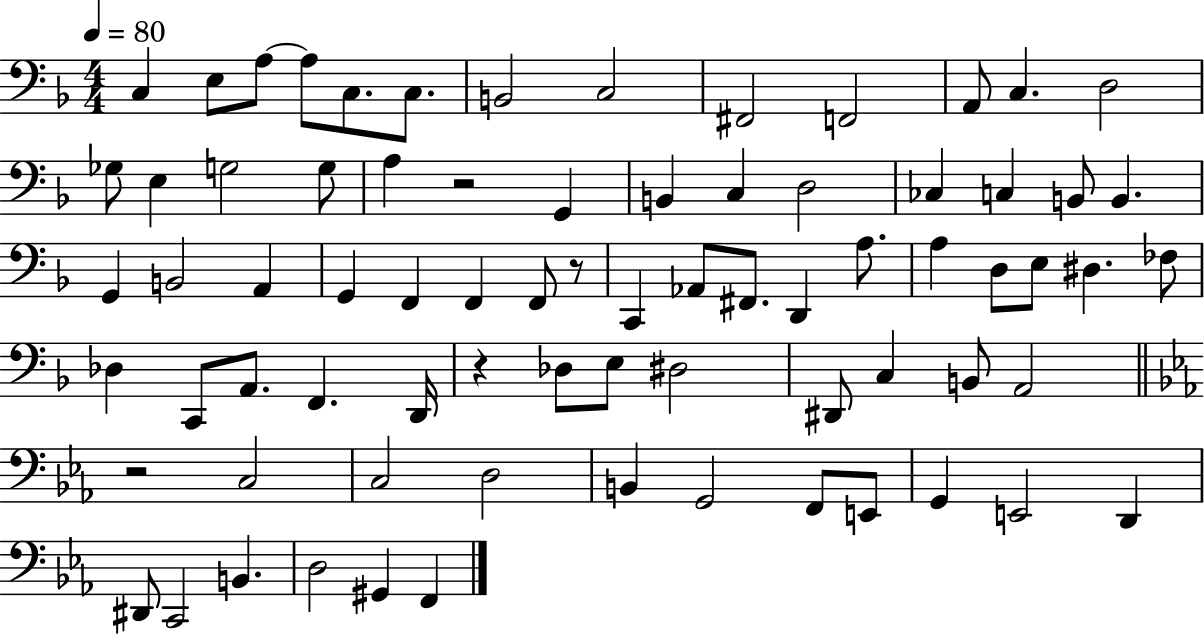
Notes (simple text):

C3/q E3/e A3/e A3/e C3/e. C3/e. B2/h C3/h F#2/h F2/h A2/e C3/q. D3/h Gb3/e E3/q G3/h G3/e A3/q R/h G2/q B2/q C3/q D3/h Cb3/q C3/q B2/e B2/q. G2/q B2/h A2/q G2/q F2/q F2/q F2/e R/e C2/q Ab2/e F#2/e. D2/q A3/e. A3/q D3/e E3/e D#3/q. Fb3/e Db3/q C2/e A2/e. F2/q. D2/s R/q Db3/e E3/e D#3/h D#2/e C3/q B2/e A2/h R/h C3/h C3/h D3/h B2/q G2/h F2/e E2/e G2/q E2/h D2/q D#2/e C2/h B2/q. D3/h G#2/q F2/q